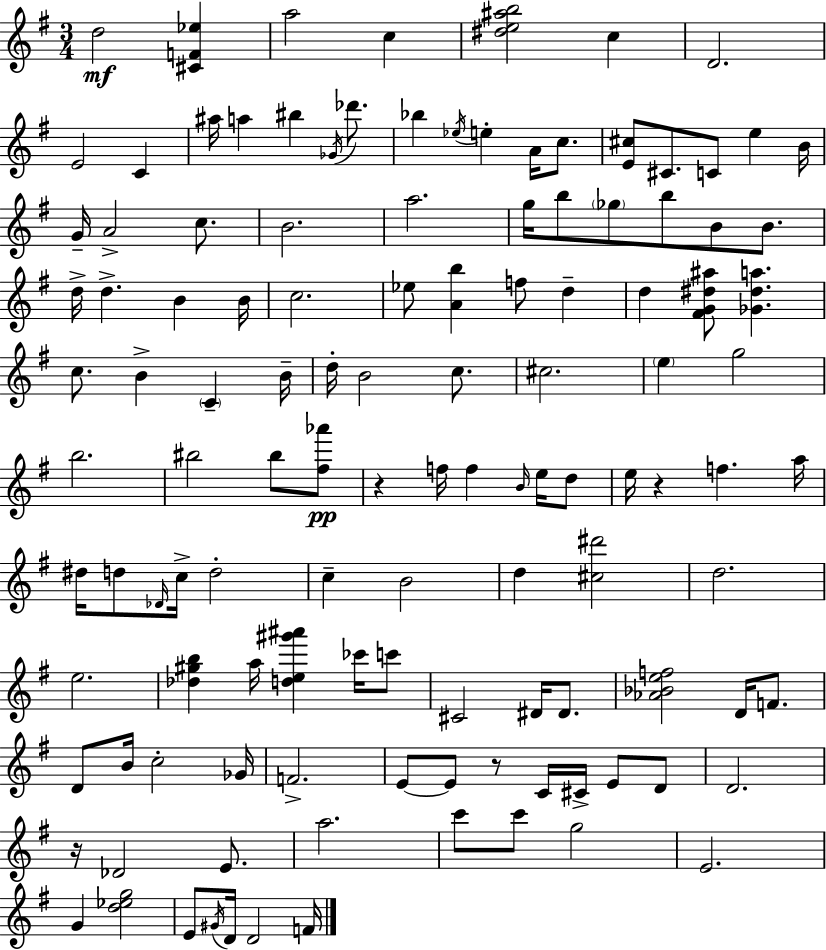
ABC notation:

X:1
T:
M:3/4
L:1/8
K:Em
!mf!d4 [^C=F_e]2 | a4 c2 | [^de^ab]4 c2 | D6 |
E4 C2 | ^a/2 =a2 ^b2 {/_G/2} _d'3/2 | _b2 {/_e/2} .=e2 A/2 c3/2 | [E^c] ^C3/2 =C e2 B/2 |
!tenuto!G/2 !accent!A4 c3/2 | B6 | a6 | g/2 b _g b B B3/2 |
!accent!d/2 !accent!d3 B2 B/2 | c6 | _e [Ab]2 =f !tenuto!d2 | d2 [FG^d^a] [_G^d=a]3 |
c3/2 !accent!B2 !tenuto!C2 !tenuto!B/2 | .d/2 B4 c3/2 | ^c6 | e2 g4 |
b6 | ^b4 ^b !pp![f_a'] | z2 =f/2 =f2 {B/2} e/2 d | e/2 z2 =f3 a/2 |
^d/2 =d {_D/2} !accent!c/2 .=d4 | !tenuto!c2 B4 | d2 [^c^d']4 | d6 |
e6 | [_d^gb]2 a/2 [=de^g'^a']2 _c'/2 =c' | ^C4 ^D/2 ^D3/2 | [_A_Be=f]4 D/2 =F3/2 |
D B/2 .c4 _G/2 | !accent!=F6 | E- E z C/2 !accent!^C/2 E D | D6 |
z/2 _D4 E3/2 | a6 | c' c' g4 | E6 |
G2 [d_eg]4 | E {/^G/2} D/2 D4 =F/2 |]